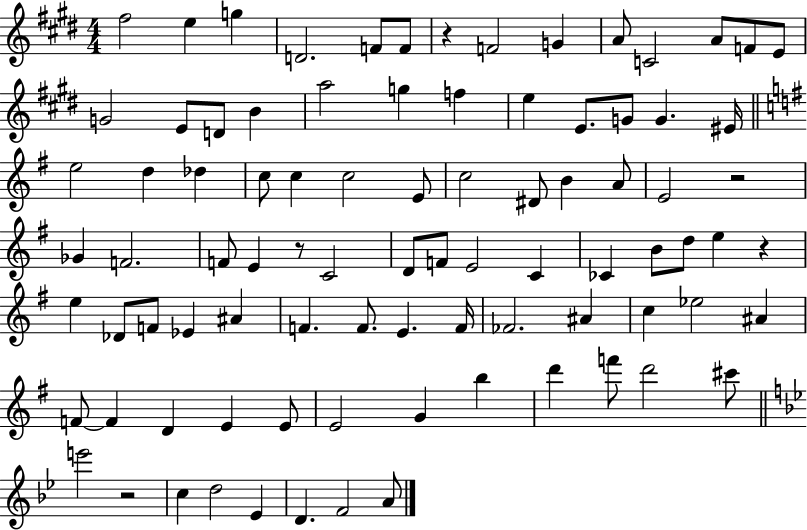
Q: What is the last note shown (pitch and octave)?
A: A4